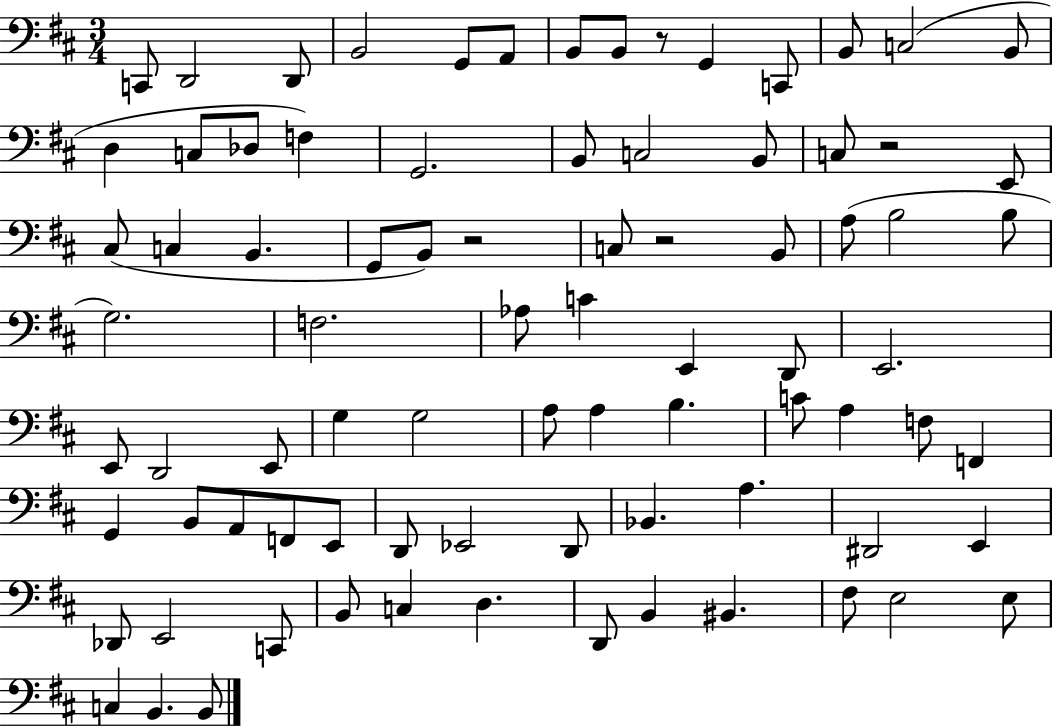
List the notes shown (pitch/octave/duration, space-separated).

C2/e D2/h D2/e B2/h G2/e A2/e B2/e B2/e R/e G2/q C2/e B2/e C3/h B2/e D3/q C3/e Db3/e F3/q G2/h. B2/e C3/h B2/e C3/e R/h E2/e C#3/e C3/q B2/q. G2/e B2/e R/h C3/e R/h B2/e A3/e B3/h B3/e G3/h. F3/h. Ab3/e C4/q E2/q D2/e E2/h. E2/e D2/h E2/e G3/q G3/h A3/e A3/q B3/q. C4/e A3/q F3/e F2/q G2/q B2/e A2/e F2/e E2/e D2/e Eb2/h D2/e Bb2/q. A3/q. D#2/h E2/q Db2/e E2/h C2/e B2/e C3/q D3/q. D2/e B2/q B#2/q. F#3/e E3/h E3/e C3/q B2/q. B2/e